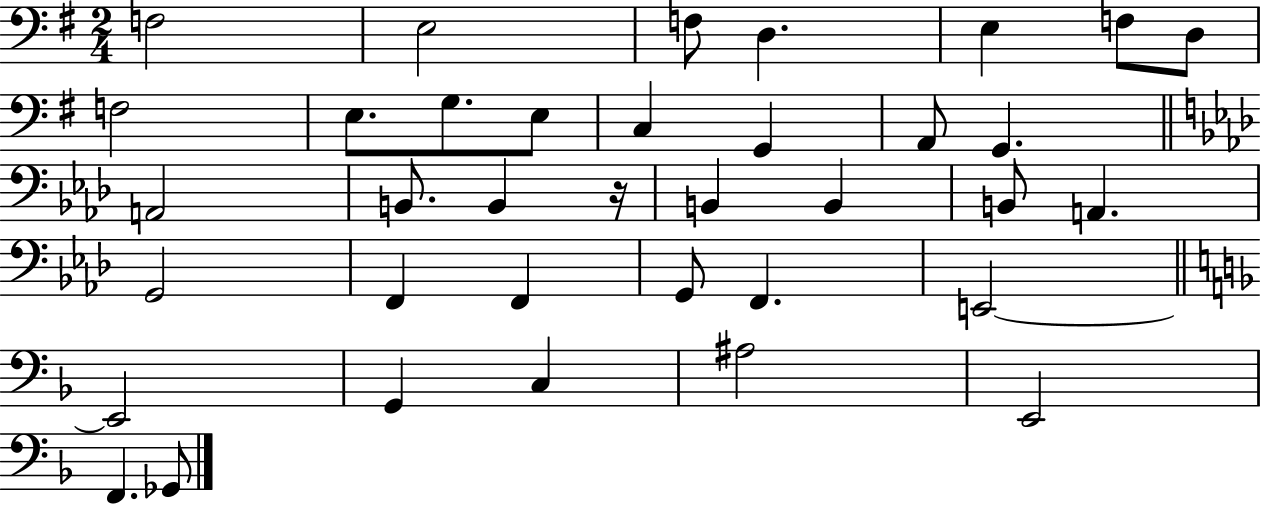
{
  \clef bass
  \numericTimeSignature
  \time 2/4
  \key g \major
  f2 | e2 | f8 d4. | e4 f8 d8 | \break f2 | e8. g8. e8 | c4 g,4 | a,8 g,4. | \break \bar "||" \break \key f \minor a,2 | b,8. b,4 r16 | b,4 b,4 | b,8 a,4. | \break g,2 | f,4 f,4 | g,8 f,4. | e,2~ | \break \bar "||" \break \key f \major e,2 | g,4 c4 | ais2 | e,2 | \break f,4. ges,8 | \bar "|."
}